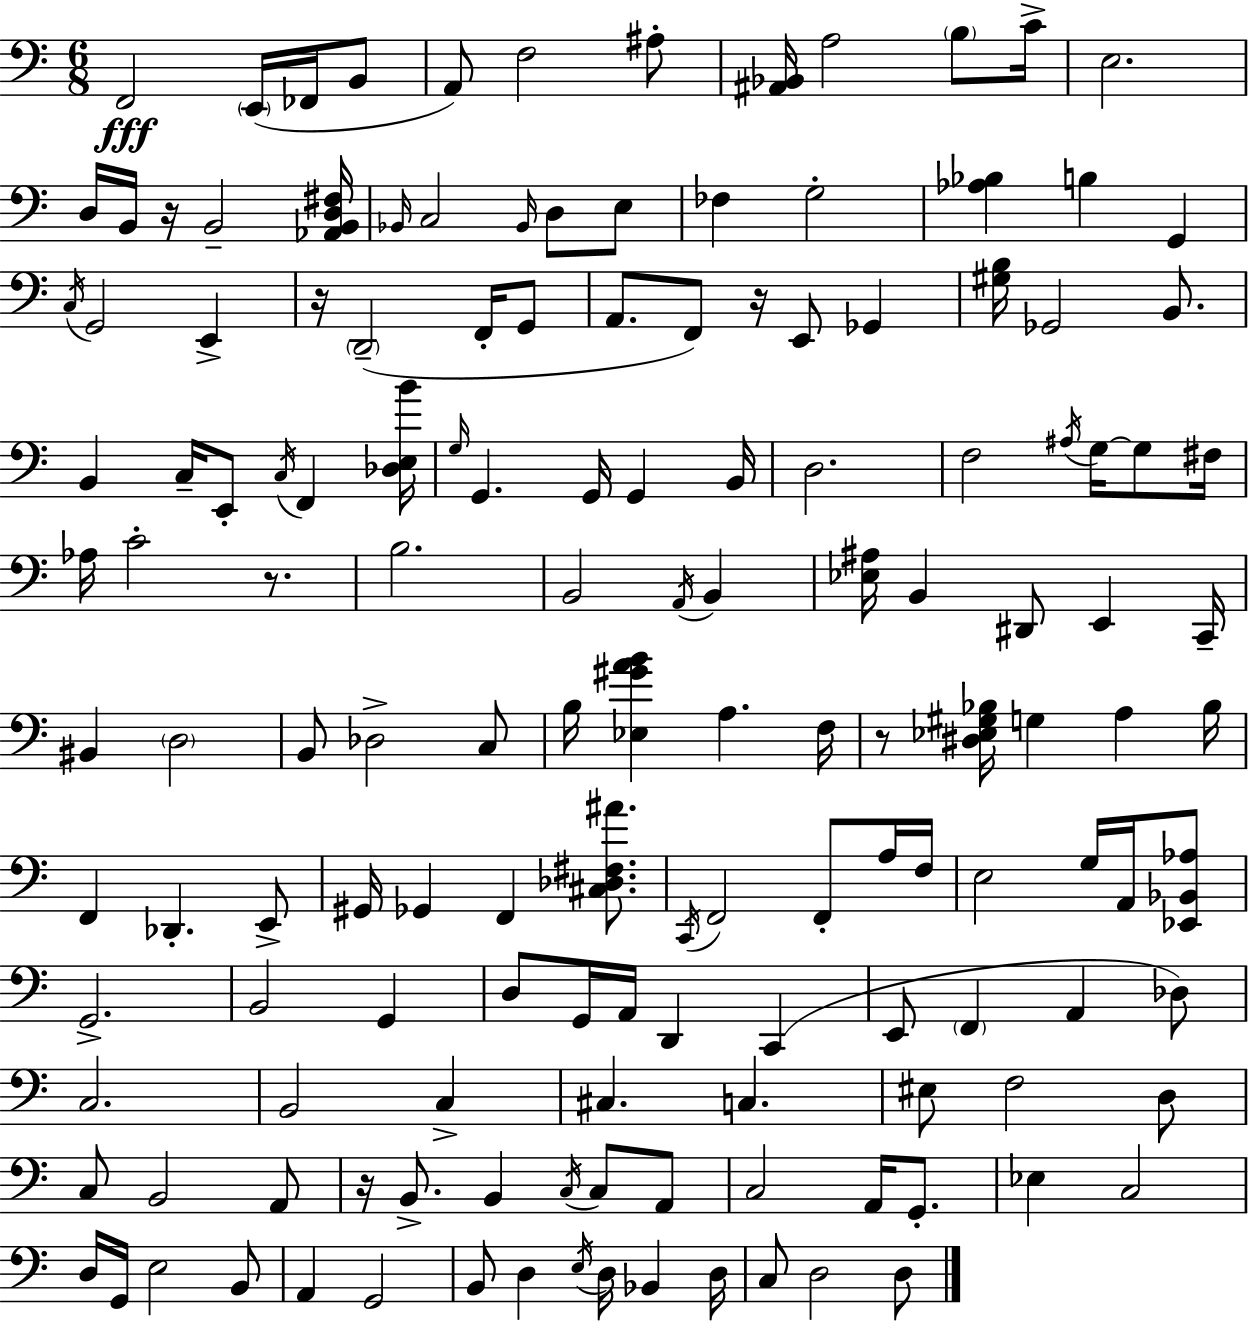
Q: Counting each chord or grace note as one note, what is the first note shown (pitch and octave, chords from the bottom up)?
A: F2